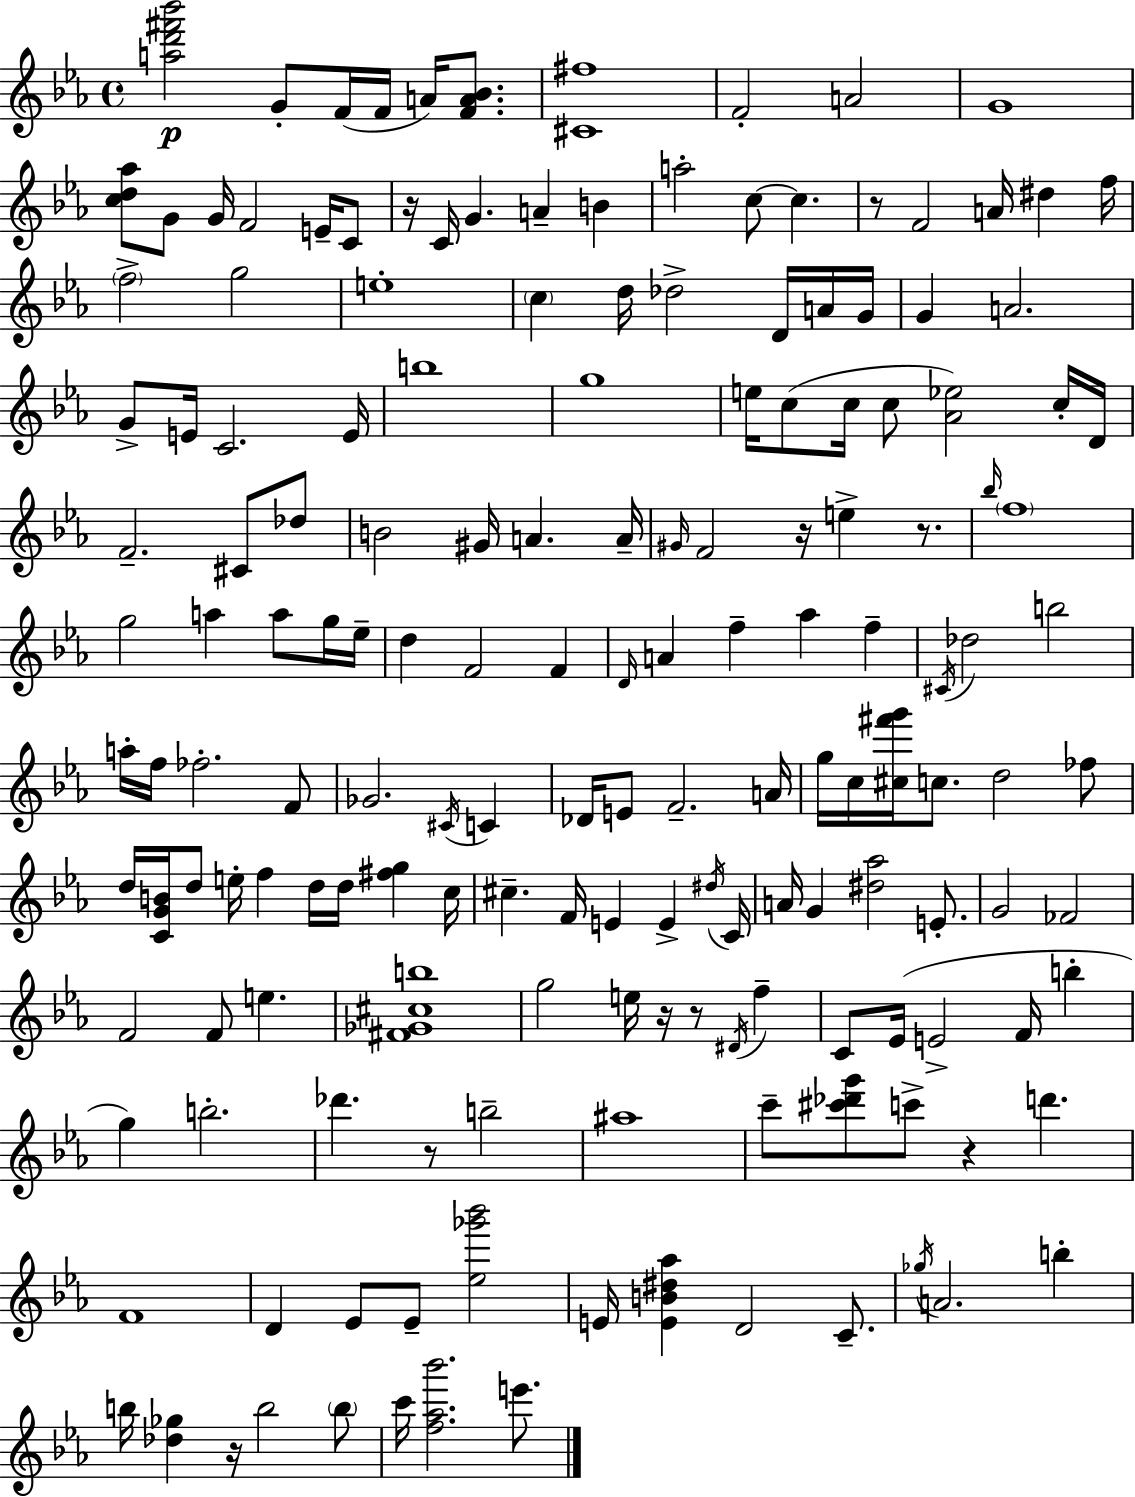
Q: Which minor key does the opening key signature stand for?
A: C minor